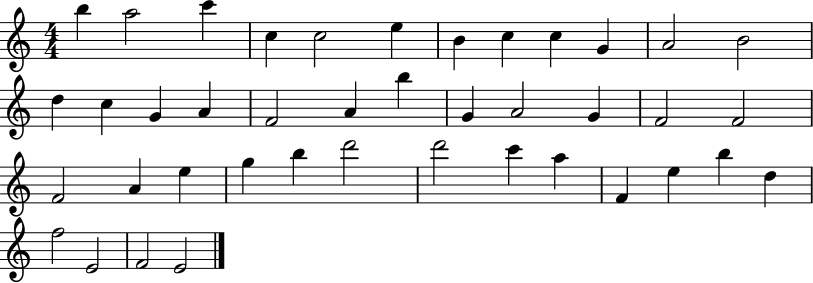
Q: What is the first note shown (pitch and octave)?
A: B5